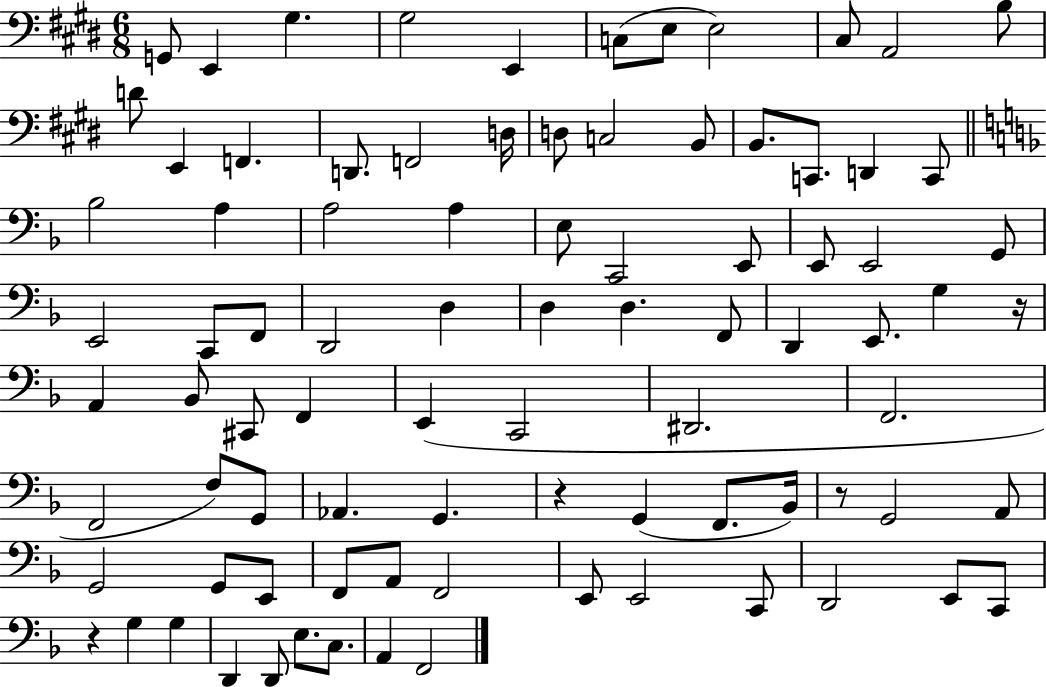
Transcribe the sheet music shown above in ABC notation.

X:1
T:
M:6/8
L:1/8
K:E clef=bass
=G,, E,,2 ^G,3 | G,4 E,,2 | (=C, E, E,4) | C, A,,4 B, |
=D E,,2 =F,,3 | =D,,3/2 =F,,4 =D,/2 | =D, =C,4 B,, | B,,3/2 =C,,3/2 =D,,2 =C,, ||
K:F clef=bass
B,4 A,2 | A,4 A,2 | E, C,,4 E,, | E,, E,,4 G,, |
E,,4 C,, F,, | D,,4 D,2 | D,2 D,3 F,, | D,,2 E,,3/2 G,2 z/2 |
A,,2 B,, ^C,, F,,2 | (E,,2 C,,4 | ^D,,6 | F,,6 |
F,,4 F,) G,, | _A,,3 G,,3 | z2 (G,,2 F,,3/2 B,,/2) | z G,,4 A,, |
G,,4 G,, E,, | F,, A,, F,,4 | E,, E,,4 C,, | D,,4 E,, C,, |
z2 G,2 G,2 | D,,2 D,, E,3/2 C,3/2 | A,,2 F,,4 |]